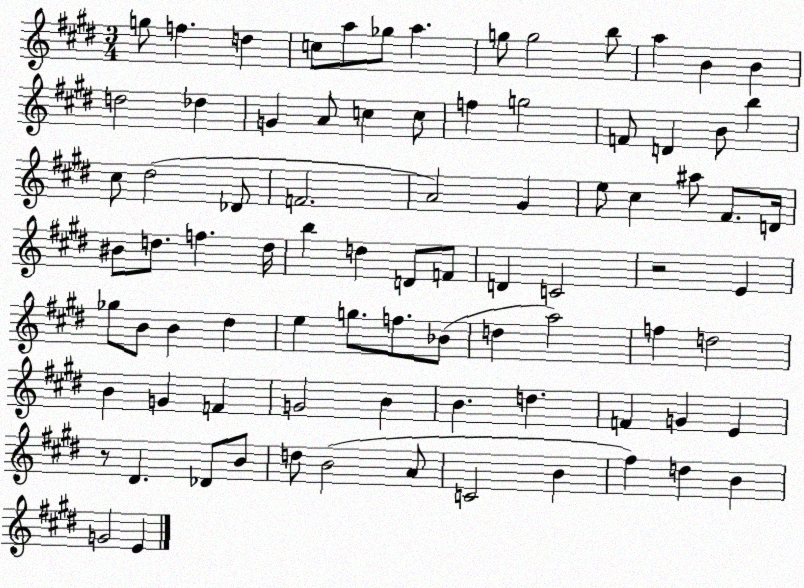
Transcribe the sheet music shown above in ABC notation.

X:1
T:
M:3/4
L:1/8
K:E
=g =f3 =d2 | =c a _g a3 | =g =g4 b | a2 B2 B2 |
=d4 _d2 | =G2 A =c2 =c | =f2 =g4 | =F =D2 B b2 |
c (d4 _D | =F6 | A4) G2 | e c2 ^a F3/2 =D/2 |
^B =d3/2 =f3 =d/2 | b2 =d2 =D =F | =D2 =C4 | z4 E2 |
_g B B2 d2 | e2 =g3/2 =f3/2 (_B | =d2 a4) | =f2 =d4 |
B2 =G2 =F2 | =G4 B2 | B3 =d3 | =F2 =G2 E2 |
z D3 _D B | =d (B4 A | =C4 B2 | f2) =d2 B2 |
=G4 E2 |]